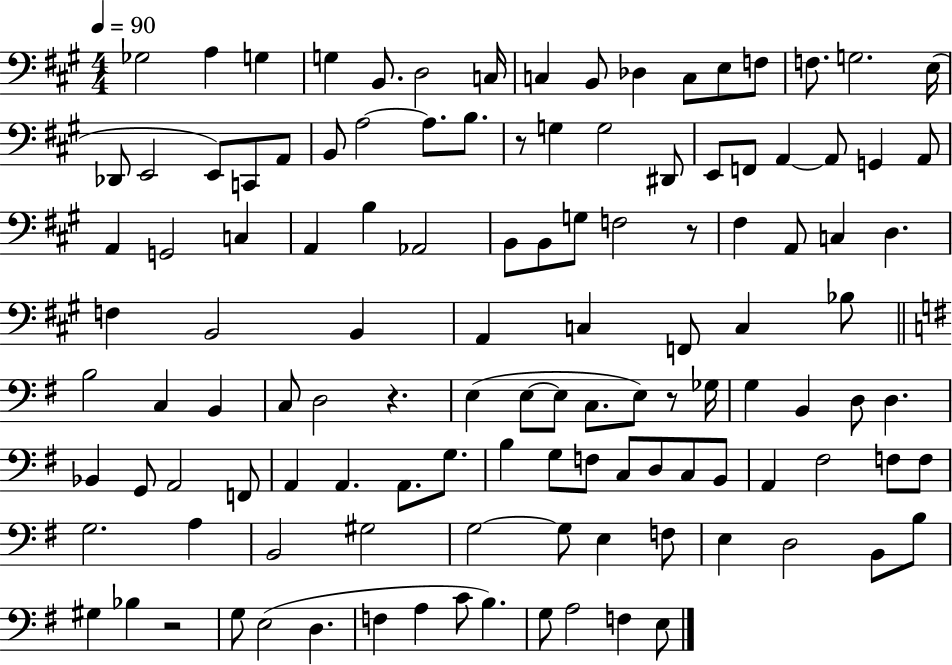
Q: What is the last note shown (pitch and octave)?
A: E3